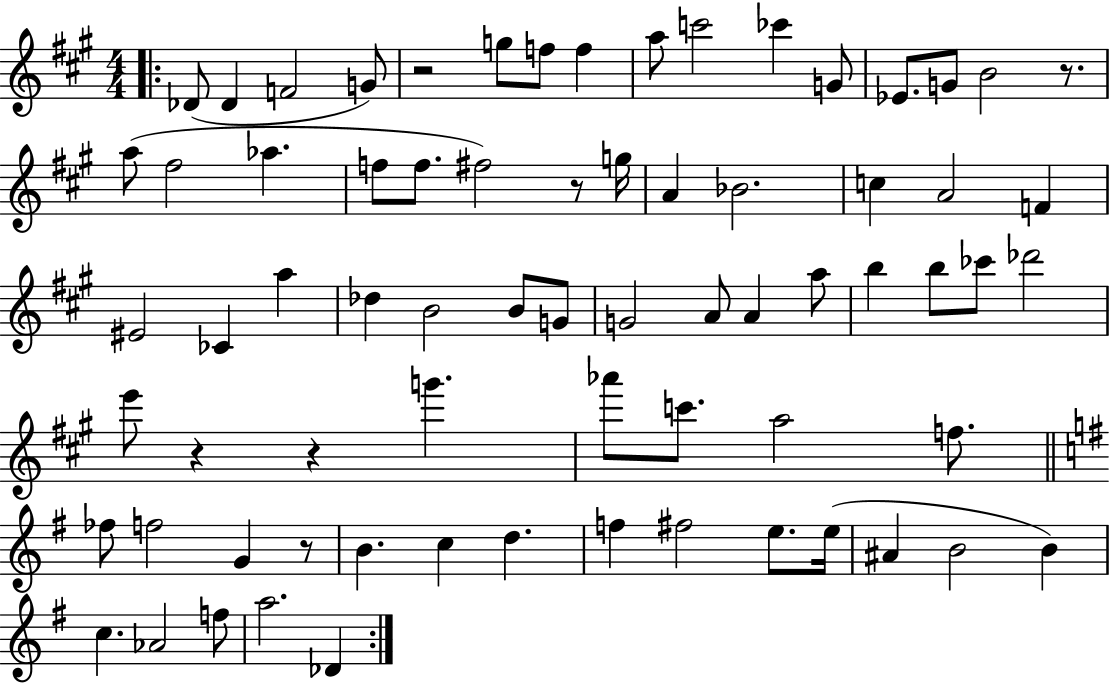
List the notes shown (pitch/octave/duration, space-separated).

Db4/e Db4/q F4/h G4/e R/h G5/e F5/e F5/q A5/e C6/h Cb6/q G4/e Eb4/e. G4/e B4/h R/e. A5/e F#5/h Ab5/q. F5/e F5/e. F#5/h R/e G5/s A4/q Bb4/h. C5/q A4/h F4/q E#4/h Cb4/q A5/q Db5/q B4/h B4/e G4/e G4/h A4/e A4/q A5/e B5/q B5/e Cb6/e Db6/h E6/e R/q R/q G6/q. Ab6/e C6/e. A5/h F5/e. Fb5/e F5/h G4/q R/e B4/q. C5/q D5/q. F5/q F#5/h E5/e. E5/s A#4/q B4/h B4/q C5/q. Ab4/h F5/e A5/h. Db4/q